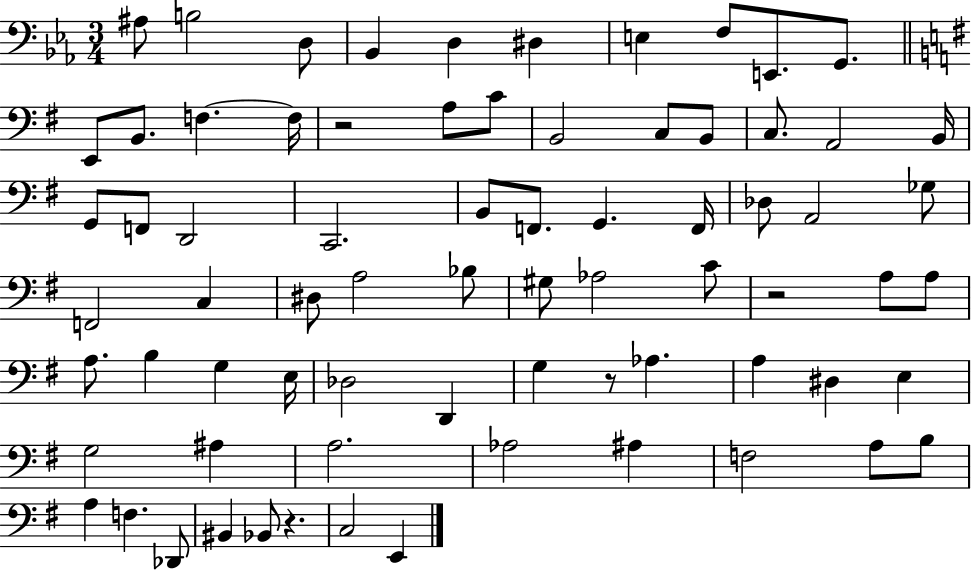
A#3/e B3/h D3/e Bb2/q D3/q D#3/q E3/q F3/e E2/e. G2/e. E2/e B2/e. F3/q. F3/s R/h A3/e C4/e B2/h C3/e B2/e C3/e. A2/h B2/s G2/e F2/e D2/h C2/h. B2/e F2/e. G2/q. F2/s Db3/e A2/h Gb3/e F2/h C3/q D#3/e A3/h Bb3/e G#3/e Ab3/h C4/e R/h A3/e A3/e A3/e. B3/q G3/q E3/s Db3/h D2/q G3/q R/e Ab3/q. A3/q D#3/q E3/q G3/h A#3/q A3/h. Ab3/h A#3/q F3/h A3/e B3/e A3/q F3/q. Db2/e B#2/q Bb2/e R/q. C3/h E2/q